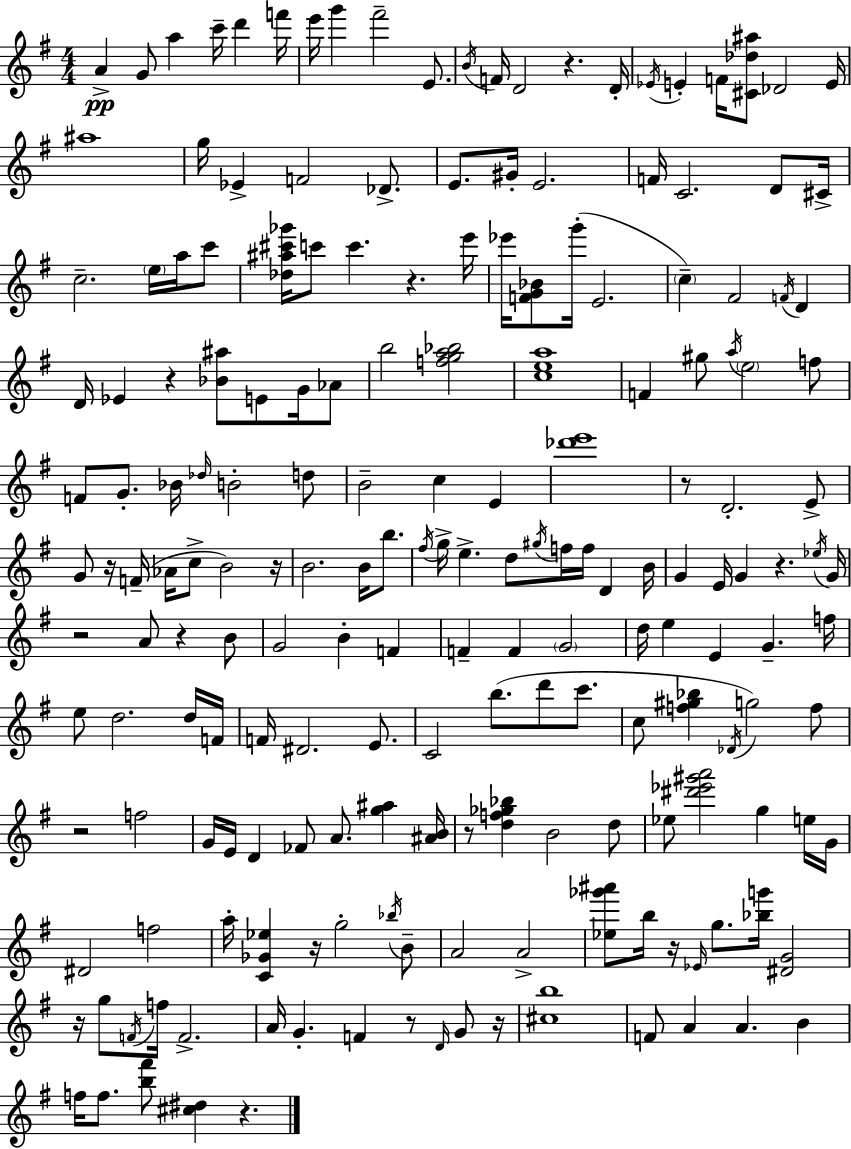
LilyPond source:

{
  \clef treble
  \numericTimeSignature
  \time 4/4
  \key g \major
  a'4->\pp g'8 a''4 c'''16-- d'''4 f'''16 | e'''16 g'''4 fis'''2-- e'8. | \acciaccatura { b'16 } f'16 d'2 r4. d'16-. | \acciaccatura { ees'16 } e'4-. f'16 <cis' des'' ais''>8 des'2 e'16 | \break ais''1 | g''16 ees'4-> f'2 des'8.-> | e'8. gis'16-. e'2. | f'16 c'2. d'8 cis'16-> | \break c''2.-- \parenthesize e''16 a''16 c'''8 | <des'' ais'' cis''' ges'''>16 c'''8 c'''4. r4. e'''16 | ees'''16 <f' g' bes'>8 g'''16-.( e'2. | \parenthesize c''4--) fis'2 \acciaccatura { f'16 } d'4 | \break d'16 ees'4 r4 <bes' ais''>8 e'8 g'16 aes'8 | b''2 <f'' g'' a'' bes''>2 | <c'' e'' a''>1 | f'4 gis''8 \acciaccatura { a''16 } \parenthesize e''2 f''8 | \break f'8 g'8.-. bes'16 \grace { des''16 } b'2-. d''8 | b'2-- c''4 e'4 | <des''' e'''>1 | r8 d'2.-. e'8-> | \break g'8 r16 f'16--( aes'16 c''8-> b'2) r16 | b'2. b'16 b''8. | \acciaccatura { fis''16 } g''16-> e''4.-> d''8 \acciaccatura { gis''16 } f''16 f''16 d'4 b'16 | g'4 e'16 g'4 r4. \acciaccatura { ees''16 } g'16 | \break r2 a'8 r4 b'8 | g'2 b'4-. f'4 | f'4-- f'4 \parenthesize g'2 | d''16 e''4 e'4 g'4.-- f''16 | \break e''8 d''2. d''16 f'16 | f'16 dis'2. e'8. | c'2 b''8.( d'''8 c'''8. | c''8 <f'' gis'' bes''>4 \acciaccatura { des'16 }) g''2 f''8 | \break r2 f''2 | g'16 e'16 d'4 fes'8 a'8. <g'' ais''>4 <ais' b'>16 | r8 <d'' f'' ges'' bes''>4 b'2 d''8 | ees''8 <dis''' ees''' gis''' a'''>2 g''4 e''16 g'16 | \break dis'2 f''2 | a''16-. <c' ges' ees''>4 r16 g''2-. \acciaccatura { bes''16 } b'8-- | a'2 a'2-> | <ees'' ges''' ais'''>8 b''16 r16 \grace { ees'16 } g''8. <bes'' g'''>16 <dis' g'>2 | \break r16 g''8 \acciaccatura { f'16 } f''16 f'2.-> | a'16 g'4.-. f'4 r8 \grace { d'16 } g'8 r16 | <cis'' b''>1 | f'8 a'4 a'4. b'4 | \break f''16 f''8. <b'' fis'''>8 <cis'' dis''>4 r4. | \bar "|."
}